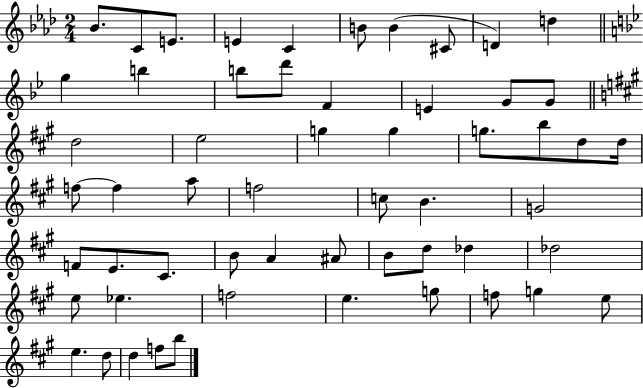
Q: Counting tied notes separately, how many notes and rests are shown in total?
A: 56